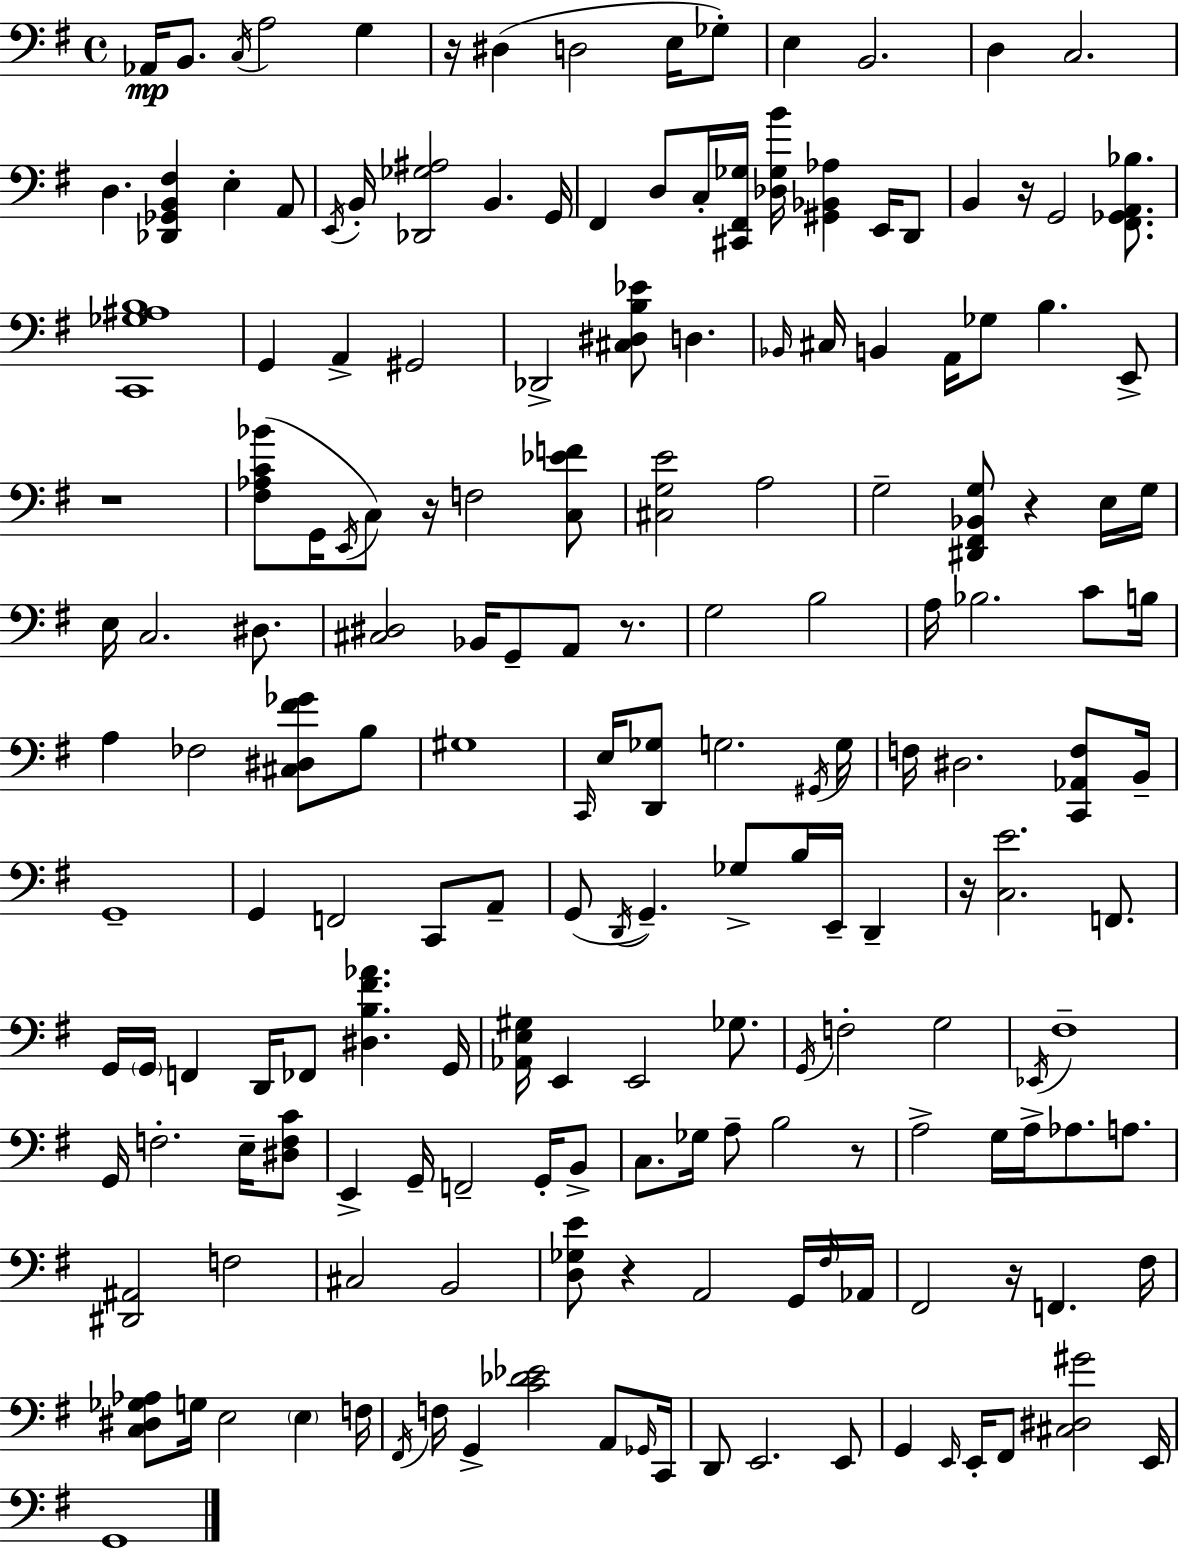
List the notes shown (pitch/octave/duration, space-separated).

Ab2/s B2/e. {C3/s} A3/h G3/q R/s D#3/q D3/h E3/s Gb3/e E3/q B2/h. D3/q C3/h. D3/q. [Db2,Gb2,B2,F#3]/q E3/q A2/e {E2/s} B2/s [Db2,Gb3,A#3]/h B2/q. G2/s F#2/q D3/e C3/s [C#2,F#2,Gb3]/s [Db3,Gb3,B4]/s [G#2,Bb2,Ab3]/q E2/s D2/e B2/q R/s G2/h [F#2,Gb2,A2,Bb3]/e. [C2,Gb3,A#3,B3]/w G2/q A2/q G#2/h Db2/h [C#3,D#3,B3,Eb4]/e D3/q. {Bb2/s} C#3/s B2/q A2/s Gb3/e B3/q. E2/e R/w [F#3,Ab3,C4,Bb4]/e G2/s {E2/s} C3/e R/s F3/h [C3,Eb4,F4]/e [C#3,G3,E4]/h A3/h G3/h [D#2,F#2,Bb2,G3]/e R/q E3/s G3/s E3/s C3/h. D#3/e. [C#3,D#3]/h Bb2/s G2/e A2/e R/e. G3/h B3/h A3/s Bb3/h. C4/e B3/s A3/q Fb3/h [C#3,D#3,F#4,Gb4]/e B3/e G#3/w {C2/s} E3/s [D2,Gb3]/e G3/h. {G#2/s} G3/s F3/s D#3/h. [C2,Ab2,F3]/e B2/s G2/w G2/q F2/h C2/e A2/e G2/e {D2/s} G2/q. Gb3/e B3/s E2/s D2/q R/s [C3,E4]/h. F2/e. G2/s G2/s F2/q D2/s Fb2/e [D#3,B3,F#4,Ab4]/q. G2/s [Ab2,E3,G#3]/s E2/q E2/h Gb3/e. {G2/s} F3/h G3/h {Eb2/s} F#3/w G2/s F3/h. E3/s [D#3,F3,C4]/e E2/q G2/s F2/h G2/s B2/e C3/e. Gb3/s A3/e B3/h R/e A3/h G3/s A3/s Ab3/e. A3/e. [D#2,A#2]/h F3/h C#3/h B2/h [D3,Gb3,E4]/e R/q A2/h G2/s {F#3/s} Ab2/s F#2/h R/s F2/q. F#3/s [C3,D#3,Gb3,Ab3]/e G3/s E3/h E3/q F3/s {F#2/s} F3/s G2/q [C4,Db4,Eb4]/h A2/e {Gb2/s} C2/s D2/e E2/h. E2/e G2/q {E2/s} E2/s F#2/e [C#3,D#3,G#4]/h E2/s G2/w